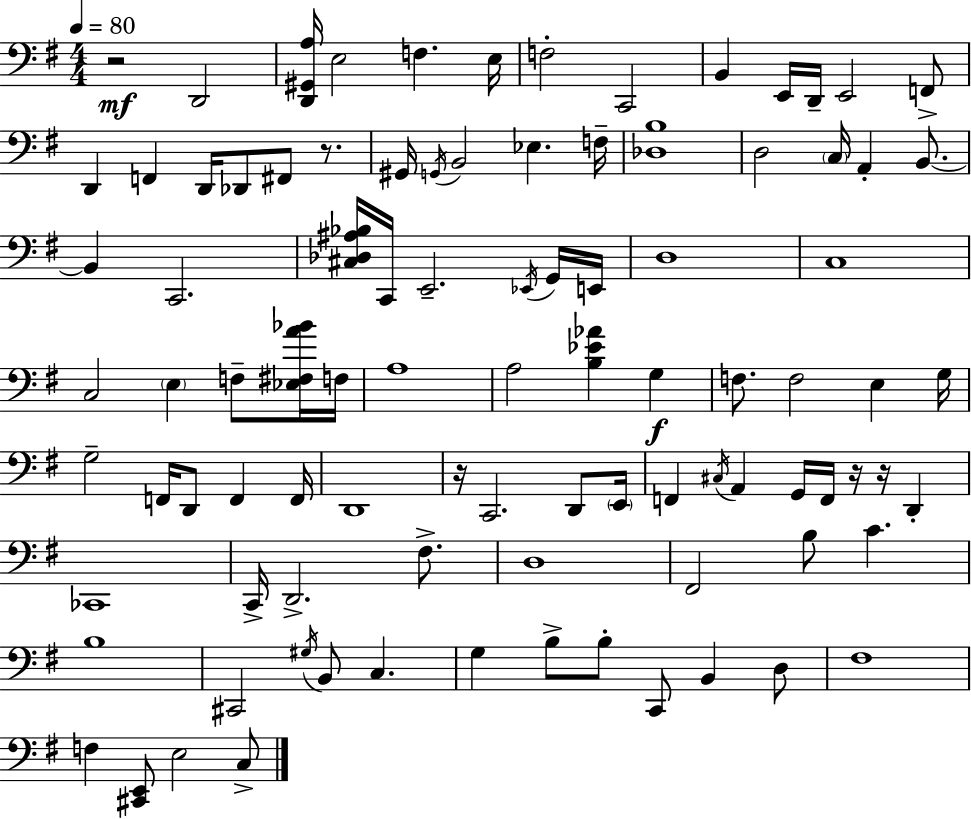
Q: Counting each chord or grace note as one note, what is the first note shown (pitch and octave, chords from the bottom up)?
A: D2